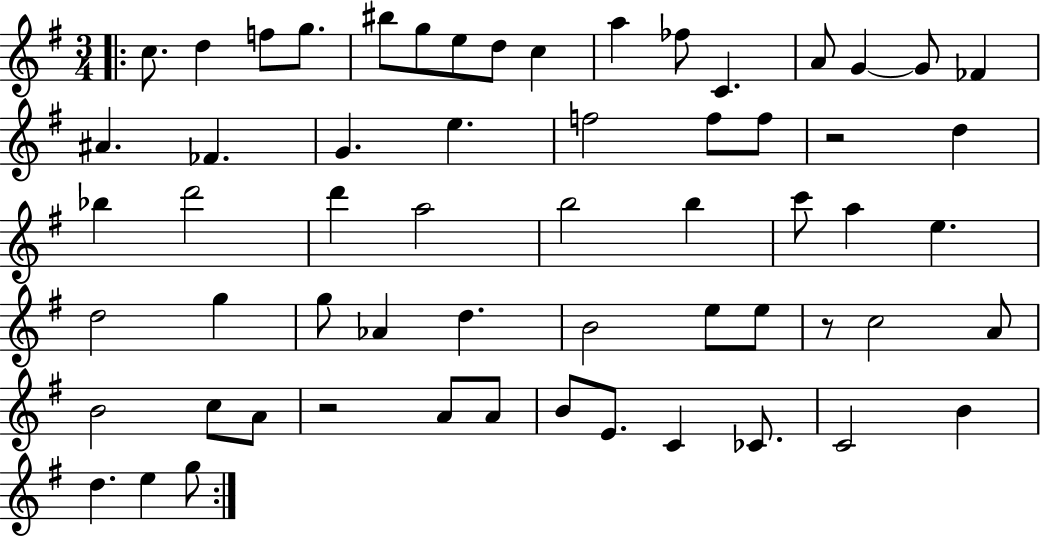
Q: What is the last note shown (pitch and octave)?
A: G5